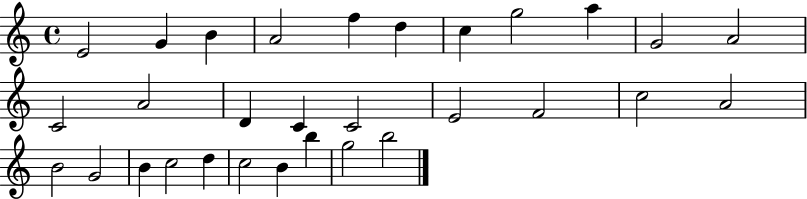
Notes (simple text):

E4/h G4/q B4/q A4/h F5/q D5/q C5/q G5/h A5/q G4/h A4/h C4/h A4/h D4/q C4/q C4/h E4/h F4/h C5/h A4/h B4/h G4/h B4/q C5/h D5/q C5/h B4/q B5/q G5/h B5/h